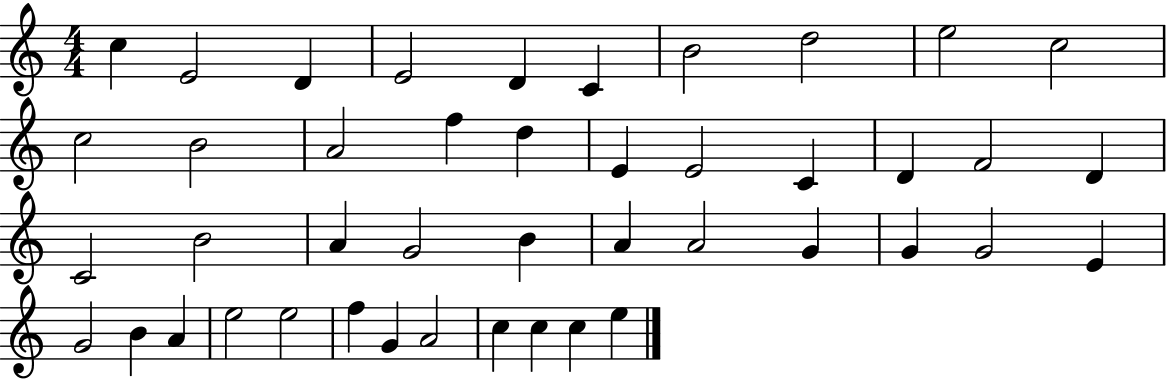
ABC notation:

X:1
T:
M:4/4
L:1/8
K:C
c2 E4 D2 | E4 D2 C2 | B4 d4 | e4 c4 |
c4 B4 | A4 f2 d2 | E2 E4 C2 | D2 F4 D2 |
C4 B4 | A2 G4 B2 | A2 A4 G2 | G2 G4 E2 |
G4 B2 A2 | e4 e4 | f2 G2 A4 | c2 c2 c2 e2 |]